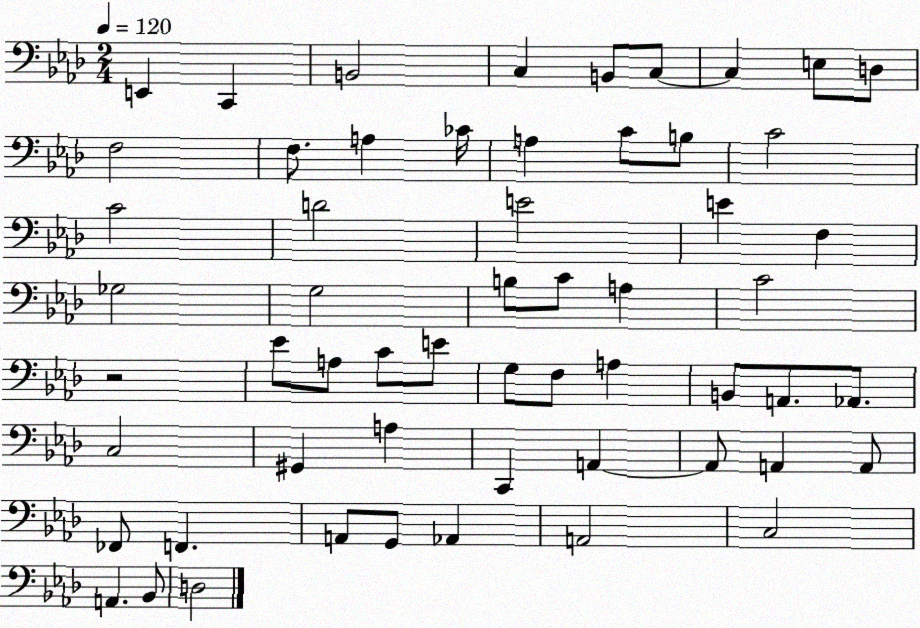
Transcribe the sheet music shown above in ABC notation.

X:1
T:
M:2/4
L:1/8
Q:1/4=120
K:Ab clef=bass
=E,,2 C,,2 | =B,,4 | C,2 =B,, C,- | C,2 =E, =D, |
F,4 | F,3/2 =A,2 _C/2 | =A,2 C =B, | C4 |
C4 | =D4 | =E4 | =E2 F,2 |
_G,4 | G,4 | =B, C =A,2 | C4 |
z4 | E =A, C =E | G, F, =A,2 | =B,, =A,,3/2 _A,,3/2 |
C,4 | ^G,,2 =A,2 | C,,2 =A,,2- | =A,, =A,,2 =A,, |
_F,, =F,,3 | =A,, G,, _A,,2 | =A,,4 | C,4 |
=A,,3 B,, | =D,4 |]